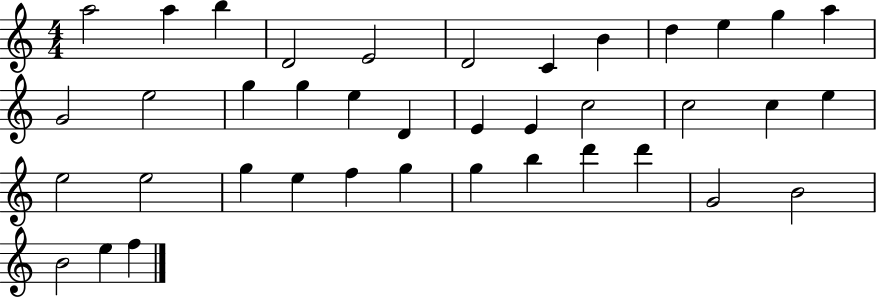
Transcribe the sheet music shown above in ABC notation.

X:1
T:
M:4/4
L:1/8
K:C
a4 a2 b2 | D4 E4 | D4 C2 B2 | d2 e2 g2 a2 |
G4 e4 | g2 g2 e2 D2 | E2 E2 c4 | c4 c2 e2 |
e4 e4 | g2 e2 f2 g2 | g2 b2 d'2 d'2 | G4 B4 |
B4 e2 f2 |]